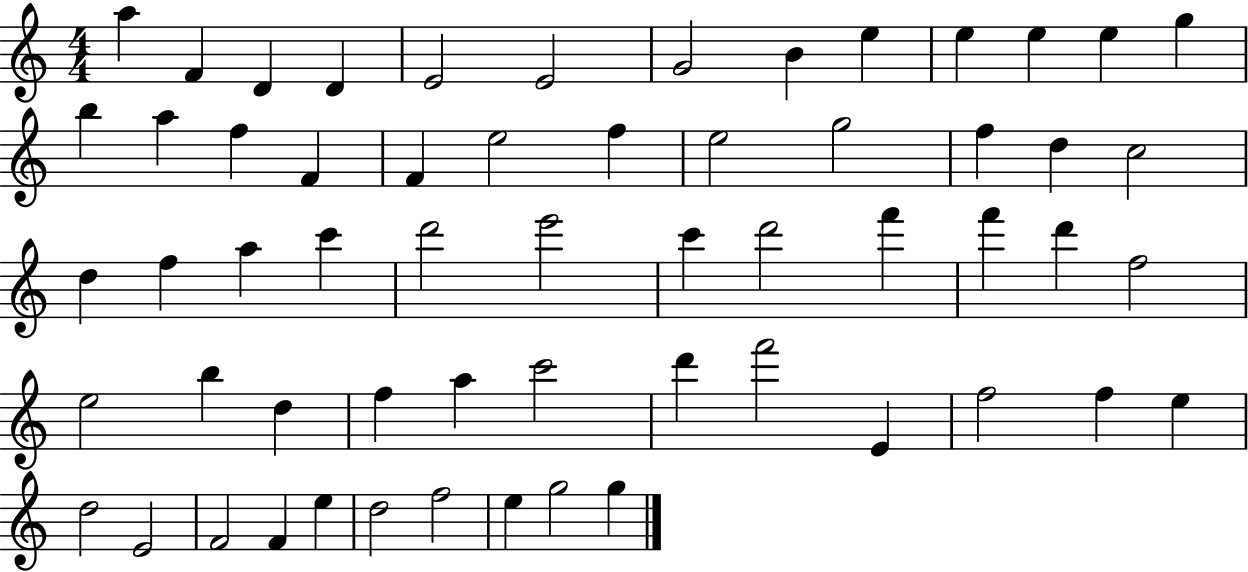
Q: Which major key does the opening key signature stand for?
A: C major